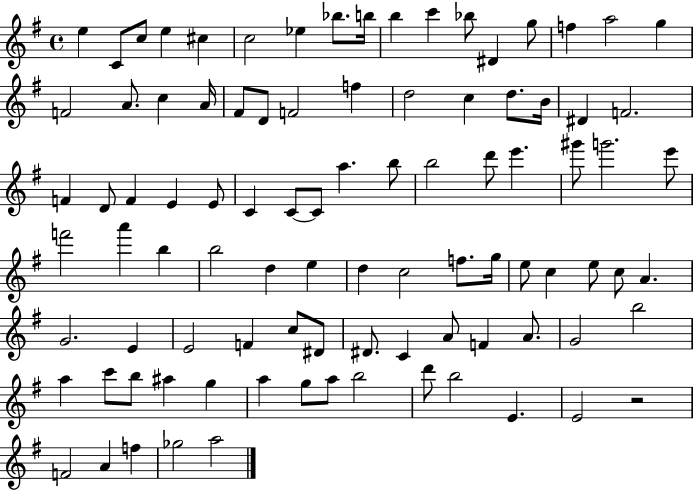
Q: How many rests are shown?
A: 1